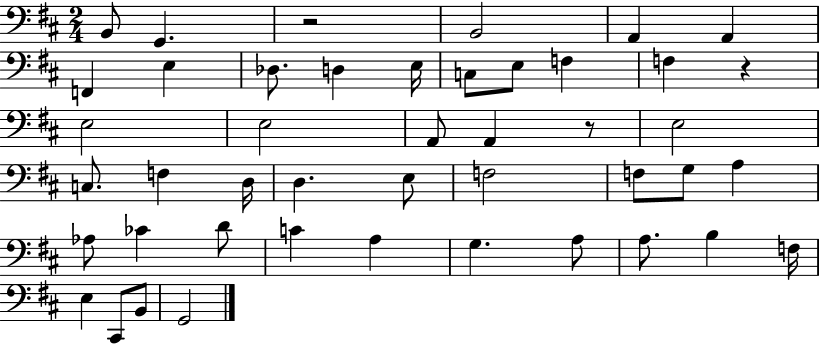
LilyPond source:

{
  \clef bass
  \numericTimeSignature
  \time 2/4
  \key d \major
  b,8 g,4. | r2 | b,2 | a,4 a,4 | \break f,4 e4 | des8. d4 e16 | c8 e8 f4 | f4 r4 | \break e2 | e2 | a,8 a,4 r8 | e2 | \break c8. f4 d16 | d4. e8 | f2 | f8 g8 a4 | \break aes8 ces'4 d'8 | c'4 a4 | g4. a8 | a8. b4 f16 | \break e4 cis,8 b,8 | g,2 | \bar "|."
}